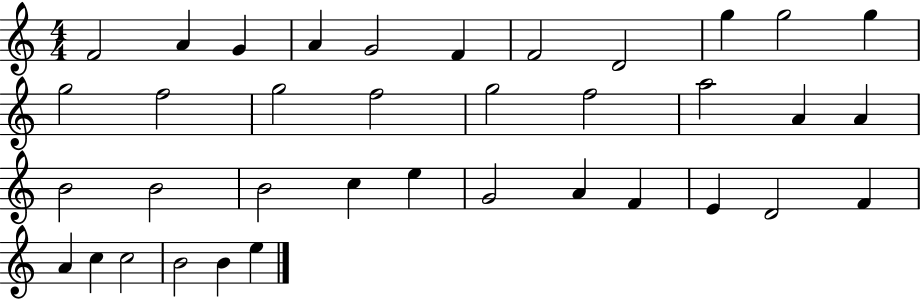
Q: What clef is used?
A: treble